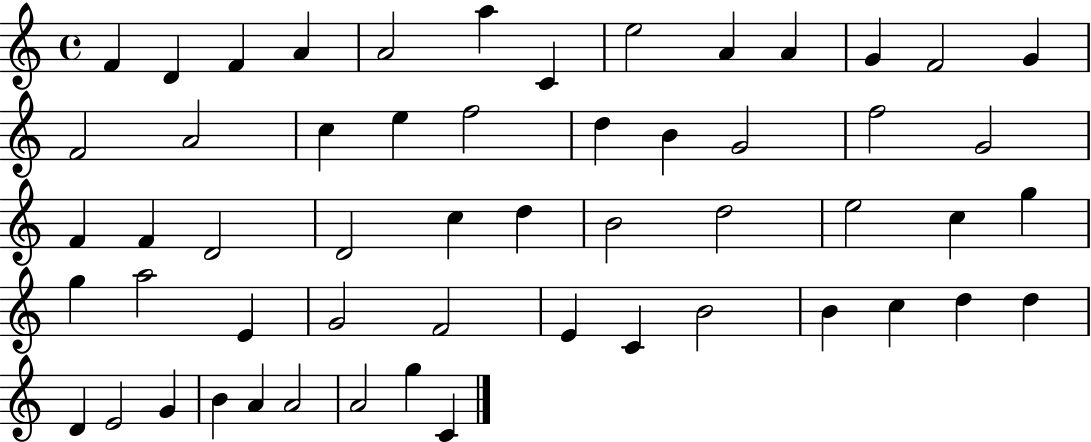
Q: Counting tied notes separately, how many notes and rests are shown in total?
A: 55